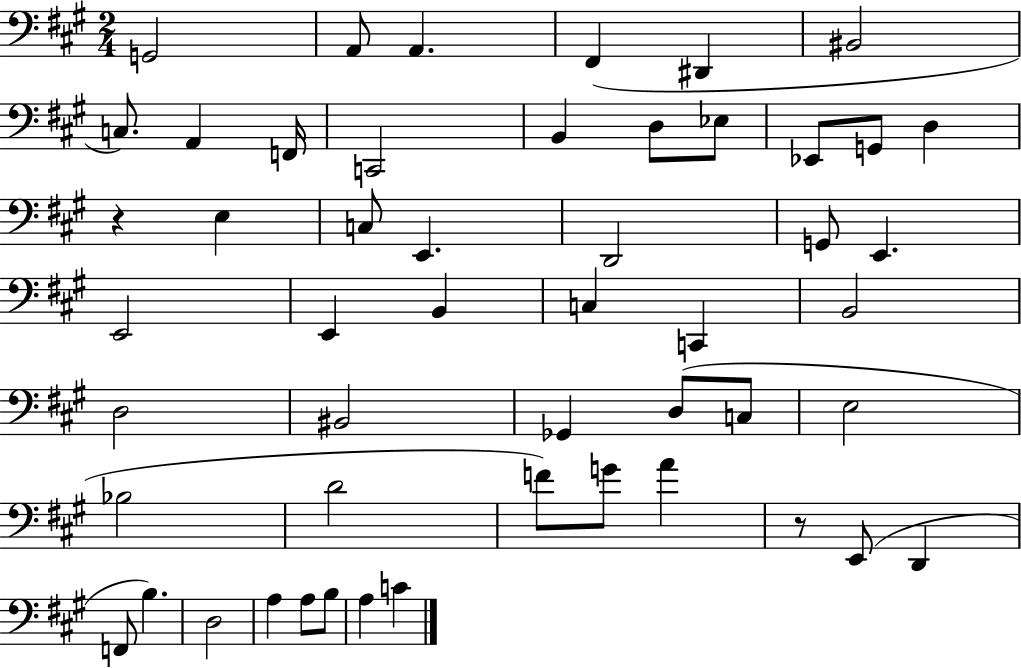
{
  \clef bass
  \numericTimeSignature
  \time 2/4
  \key a \major
  g,2 | a,8 a,4. | fis,4( dis,4 | bis,2 | \break c8.) a,4 f,16 | c,2 | b,4 d8 ees8 | ees,8 g,8 d4 | \break r4 e4 | c8 e,4. | d,2 | g,8 e,4. | \break e,2 | e,4 b,4 | c4 c,4 | b,2 | \break d2 | bis,2 | ges,4 d8( c8 | e2 | \break bes2 | d'2 | f'8) g'8 a'4 | r8 e,8( d,4 | \break f,8 b4.) | d2 | a4 a8 b8 | a4 c'4 | \break \bar "|."
}